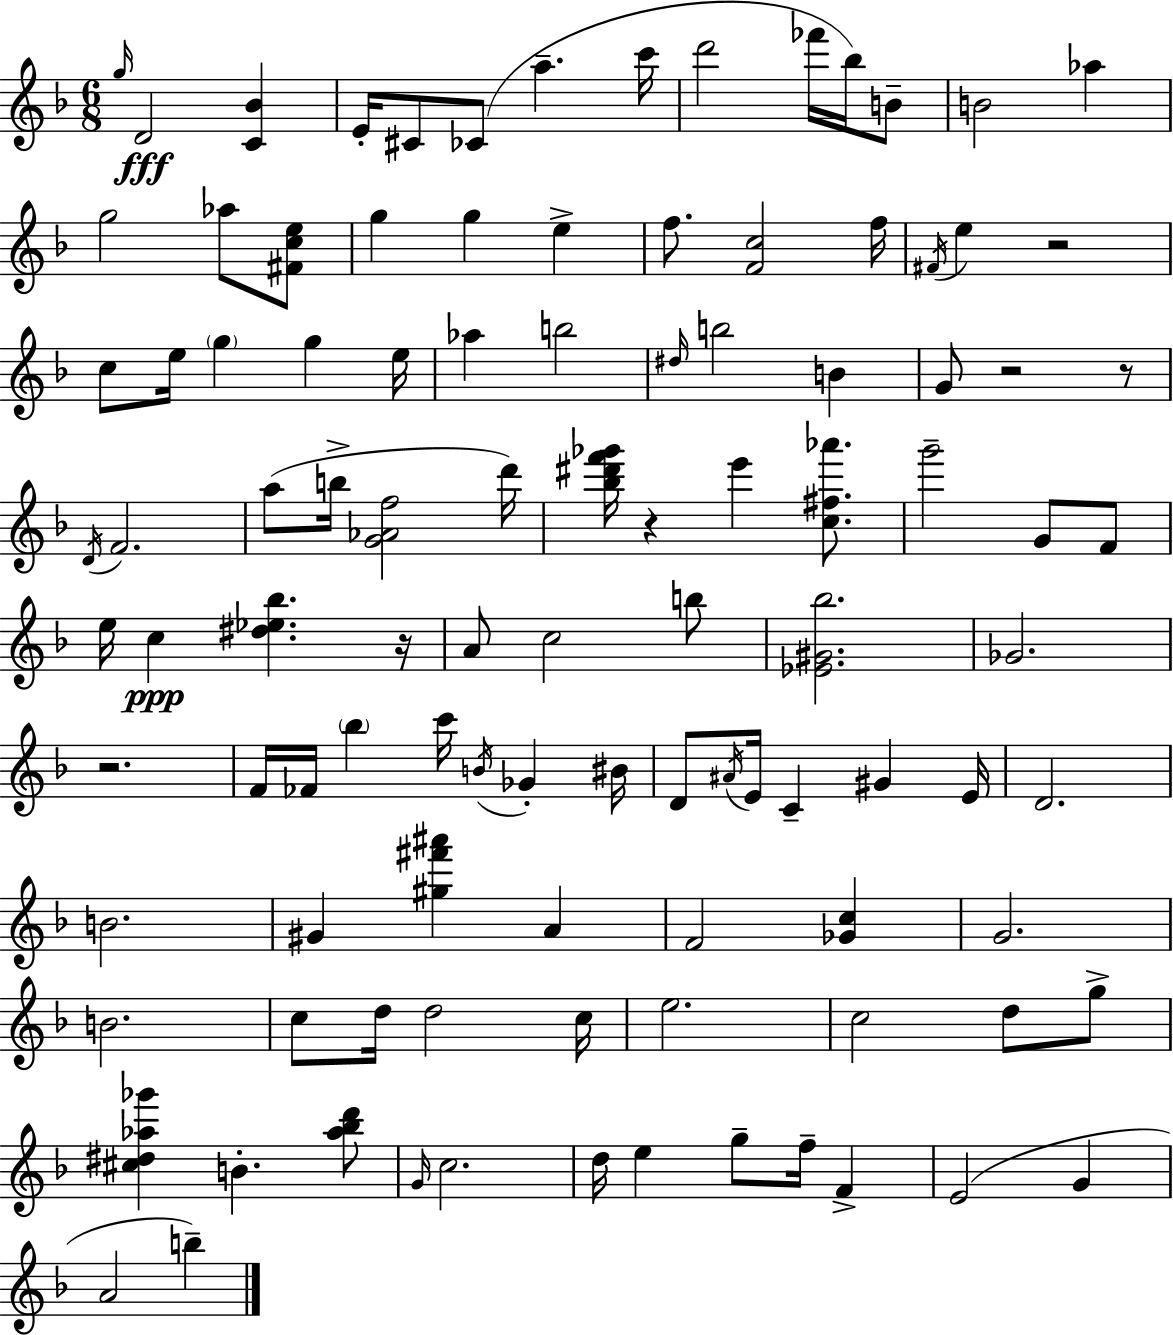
{G5/s} D4/h [C4,Bb4]/q E4/s C#4/e Cb4/e A5/q. C6/s D6/h Fb6/s Bb5/s B4/e B4/h Ab5/q G5/h Ab5/e [F#4,C5,E5]/e G5/q G5/q E5/q F5/e. [F4,C5]/h F5/s {F#4/s} E5/q R/h C5/e E5/s G5/q G5/q E5/s Ab5/q B5/h {D#5/s} B5/h B4/q G4/e R/h R/e {D4/s} F4/h. A5/e B5/s [G4,Ab4,F5]/h D6/s [Bb5,D#6,F6,Gb6]/s R/q E6/q [C5,F#5,Ab6]/e. G6/h G4/e F4/e E5/s C5/q [D#5,Eb5,Bb5]/q. R/s A4/e C5/h B5/e [Eb4,G#4,Bb5]/h. Gb4/h. R/h. F4/s Fb4/s Bb5/q C6/s {B4/s} Gb4/q B#4/s D4/e {A#4/s} E4/s C4/q G#4/q E4/s D4/h. B4/h. G#4/q [G#5,F#6,A#6]/q A4/q F4/h [Gb4,C5]/q G4/h. B4/h. C5/e D5/s D5/h C5/s E5/h. C5/h D5/e G5/e [C#5,D#5,Ab5,Gb6]/q B4/q. [Ab5,Bb5,D6]/e {G4/s} C5/h. D5/s E5/q G5/e F5/s F4/q E4/h G4/q A4/h B5/q